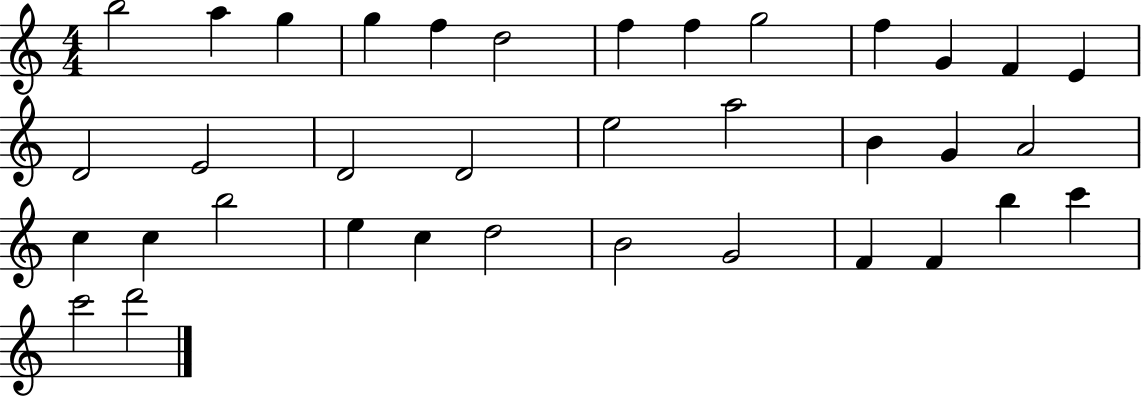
{
  \clef treble
  \numericTimeSignature
  \time 4/4
  \key c \major
  b''2 a''4 g''4 | g''4 f''4 d''2 | f''4 f''4 g''2 | f''4 g'4 f'4 e'4 | \break d'2 e'2 | d'2 d'2 | e''2 a''2 | b'4 g'4 a'2 | \break c''4 c''4 b''2 | e''4 c''4 d''2 | b'2 g'2 | f'4 f'4 b''4 c'''4 | \break c'''2 d'''2 | \bar "|."
}